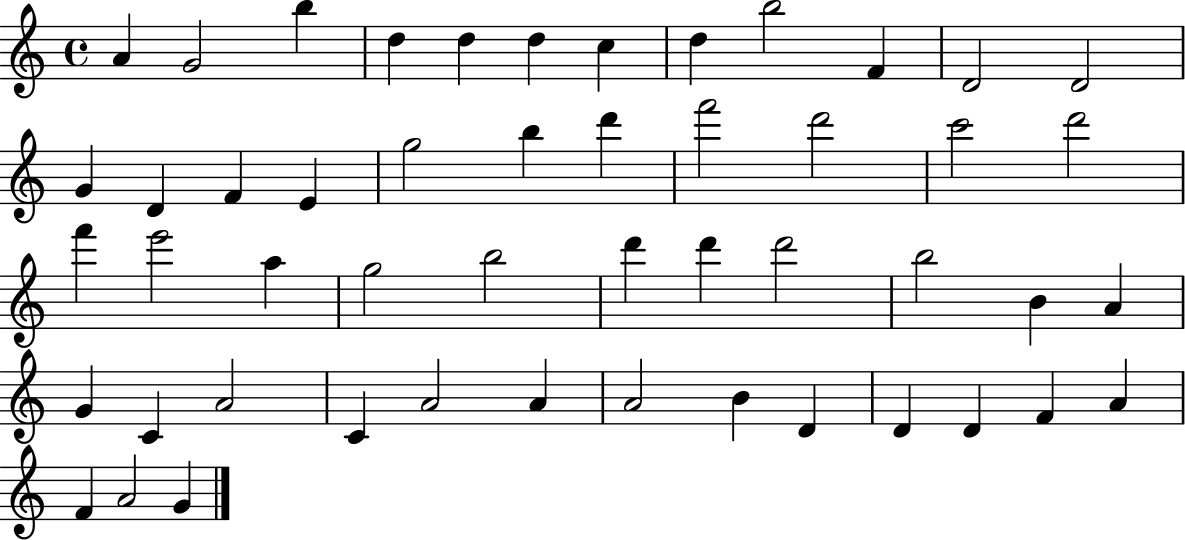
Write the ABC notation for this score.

X:1
T:
M:C
L:1/8
K:C
A2 G4 b2 | d2 d2 d2 c2 | d2 b4 F2 | D4 D4 |
G2 D2 F2 E2 | g4 b2 d'2 | f'4 d'4 | c'4 d'4 |
f'2 e'4 a2 | g4 b4 | d'2 d'2 d'4 | b4 B2 A2 |
G2 C2 A4 | C2 A4 A2 | A4 B2 D2 | D2 D2 F2 A2 |
F2 A4 G2 |]